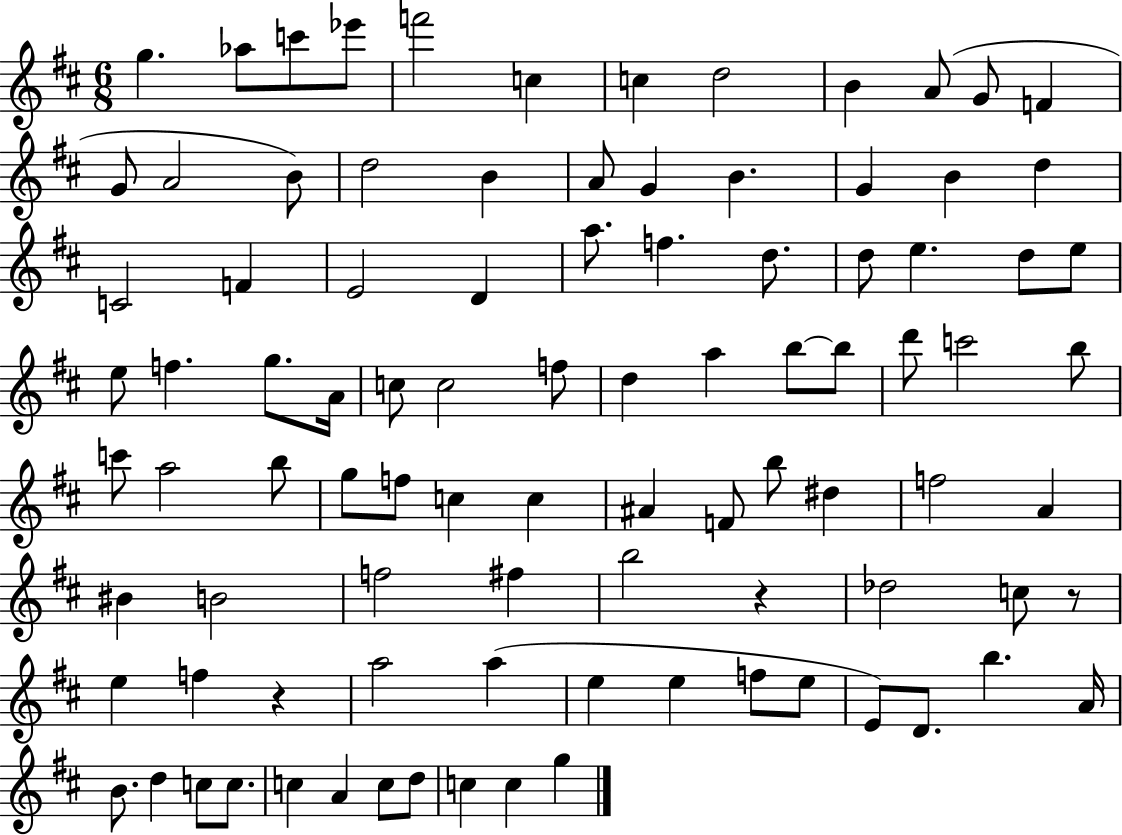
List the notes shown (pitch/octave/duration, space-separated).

G5/q. Ab5/e C6/e Eb6/e F6/h C5/q C5/q D5/h B4/q A4/e G4/e F4/q G4/e A4/h B4/e D5/h B4/q A4/e G4/q B4/q. G4/q B4/q D5/q C4/h F4/q E4/h D4/q A5/e. F5/q. D5/e. D5/e E5/q. D5/e E5/e E5/e F5/q. G5/e. A4/s C5/e C5/h F5/e D5/q A5/q B5/e B5/e D6/e C6/h B5/e C6/e A5/h B5/e G5/e F5/e C5/q C5/q A#4/q F4/e B5/e D#5/q F5/h A4/q B#4/q B4/h F5/h F#5/q B5/h R/q Db5/h C5/e R/e E5/q F5/q R/q A5/h A5/q E5/q E5/q F5/e E5/e E4/e D4/e. B5/q. A4/s B4/e. D5/q C5/e C5/e. C5/q A4/q C5/e D5/e C5/q C5/q G5/q